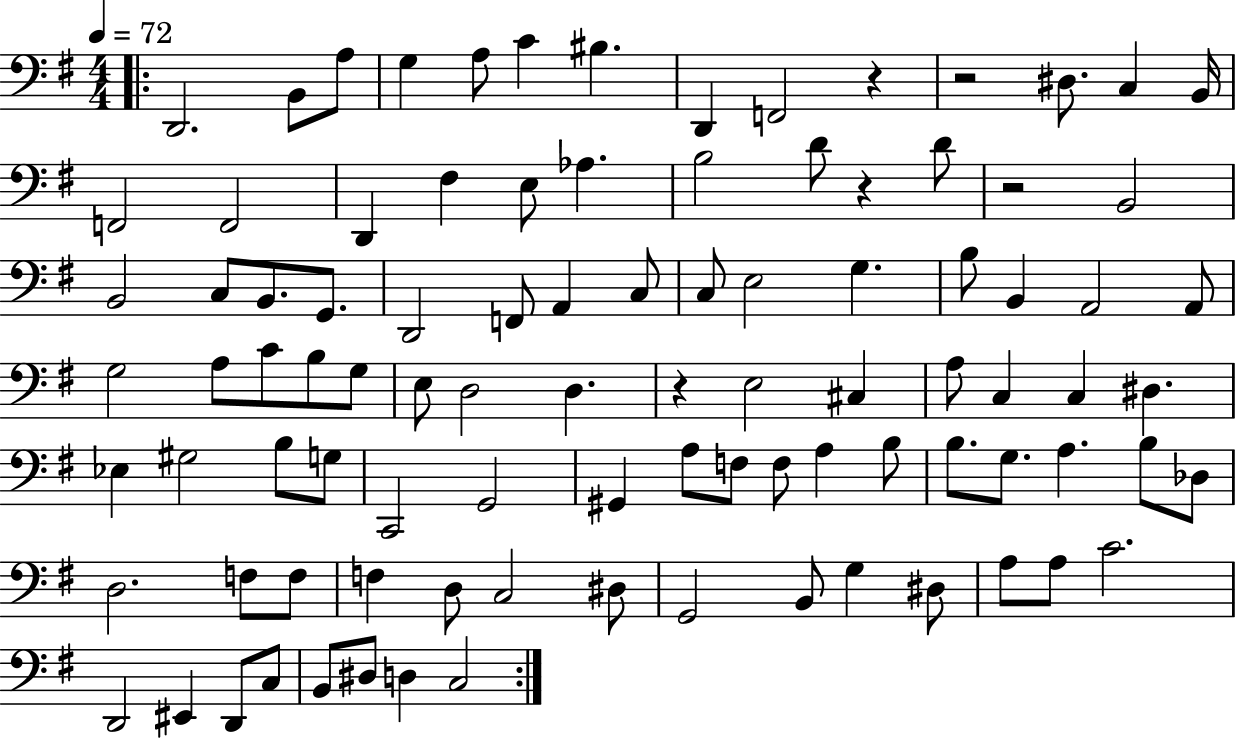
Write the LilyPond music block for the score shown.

{
  \clef bass
  \numericTimeSignature
  \time 4/4
  \key g \major
  \tempo 4 = 72
  \repeat volta 2 { \bar ".|:" d,2. b,8 a8 | g4 a8 c'4 bis4. | d,4 f,2 r4 | r2 dis8. c4 b,16 | \break f,2 f,2 | d,4 fis4 e8 aes4. | b2 d'8 r4 d'8 | r2 b,2 | \break b,2 c8 b,8. g,8. | d,2 f,8 a,4 c8 | c8 e2 g4. | b8 b,4 a,2 a,8 | \break g2 a8 c'8 b8 g8 | e8 d2 d4. | r4 e2 cis4 | a8 c4 c4 dis4. | \break ees4 gis2 b8 g8 | c,2 g,2 | gis,4 a8 f8 f8 a4 b8 | b8. g8. a4. b8 des8 | \break d2. f8 f8 | f4 d8 c2 dis8 | g,2 b,8 g4 dis8 | a8 a8 c'2. | \break d,2 eis,4 d,8 c8 | b,8 dis8 d4 c2 | }
}